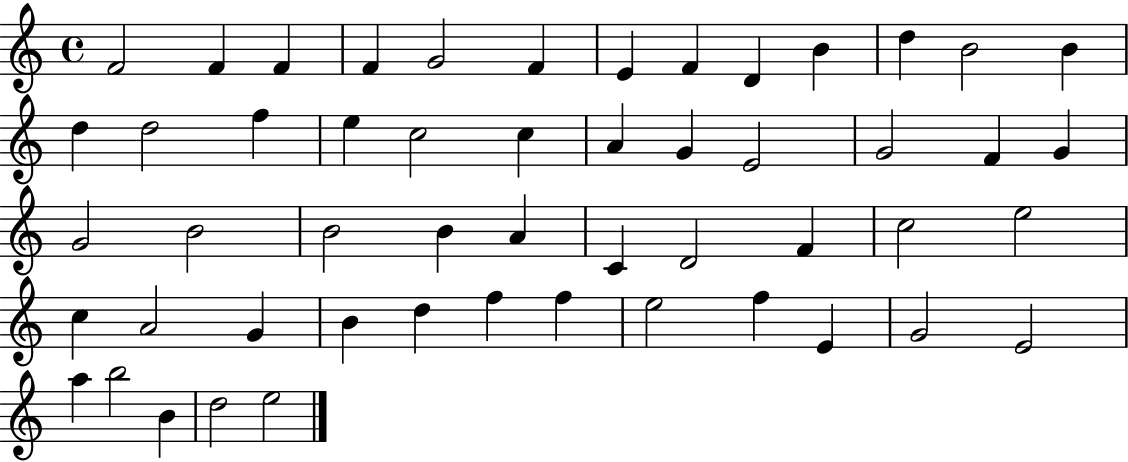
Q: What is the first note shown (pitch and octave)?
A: F4